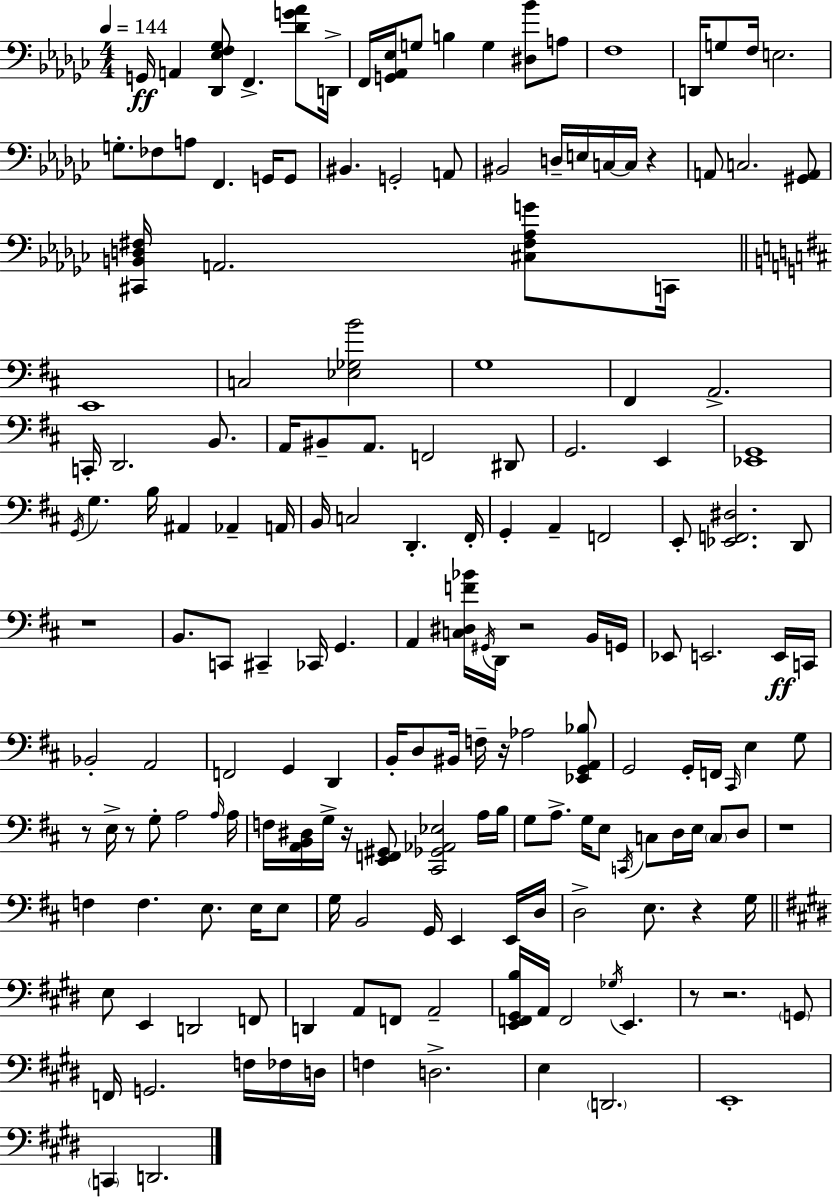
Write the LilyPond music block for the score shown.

{
  \clef bass
  \numericTimeSignature
  \time 4/4
  \key ees \minor
  \tempo 4 = 144
  g,16\ff a,4 <des, ees f ges>8 f,4.-> <des' g' aes'>8 d,16-> | f,16 <g, aes, ees>16 g8 b4 g4 <dis bes'>8 a8 | f1 | d,16 g8 f16 e2. | \break g8.-. fes8 a8 f,4. g,16 g,8 | bis,4. g,2-. a,8 | bis,2 d16-- e16 c16~ c16 r4 | a,8 c2. <gis, a,>8 | \break <cis, b, d fis>16 a,2. <cis fis aes g'>8 c,16 | \bar "||" \break \key d \major e,1 | c2 <ees ges b'>2 | g1 | fis,4 a,2.-> | \break c,16-. d,2. b,8. | a,16 bis,8-- a,8. f,2 dis,8 | g,2. e,4 | <ees, g,>1 | \break \acciaccatura { g,16 } g4. b16 ais,4 aes,4-- a,16 | b,16 c2 d,4.-. fis,16-. | g,4-. a,4-- f,2 | e,8-. <ees, f, dis>2. d,8 | \break r1 | b,8. c,8 cis,4-- ces,16 g,4. | a,4 <c dis f' bes'>16 \acciaccatura { gis,16 } d,16 r2 b,16 g,16 | ees,8 e,2. e,16\ff c,16 | \break bes,2-. a,2 | f,2 g,4 d,4 | b,16-. d8 bis,16 f16-- r16 aes2 <ees, g, a, bes>8 | g,2 g,16-. f,16 \grace { cis,16 } e4 g8 | \break r8 e16-> r8 g8-. a2 \grace { a16 } a16 | f16 <a, b, dis>16 g16-> r16 <e, f, gis,>8 <cis, ges, aes, ees>2 a16 b16 | g8 a8.-> g16 e8 \acciaccatura { c,16 } c8 d16 e16 \parenthesize c8 d8 | r1 | \break f4 f4. e8. e16 e8 | g16 b,2 g,16 e,4 e,16 d16 | d2-> e8. r4 g16 | \bar "||" \break \key e \major e8 e,4 d,2 f,8 | d,4 a,8 f,8 a,2-- | <e, f, gis, b>16 a,16 f,2 \acciaccatura { ges16 } e,4. | r8 r2. \parenthesize g,8 | \break f,16 g,2. f16 fes16 d16 | f4 d2.-> | e4 \parenthesize d,2. | e,1-. | \break \parenthesize c,4 d,2. | \bar "|."
}